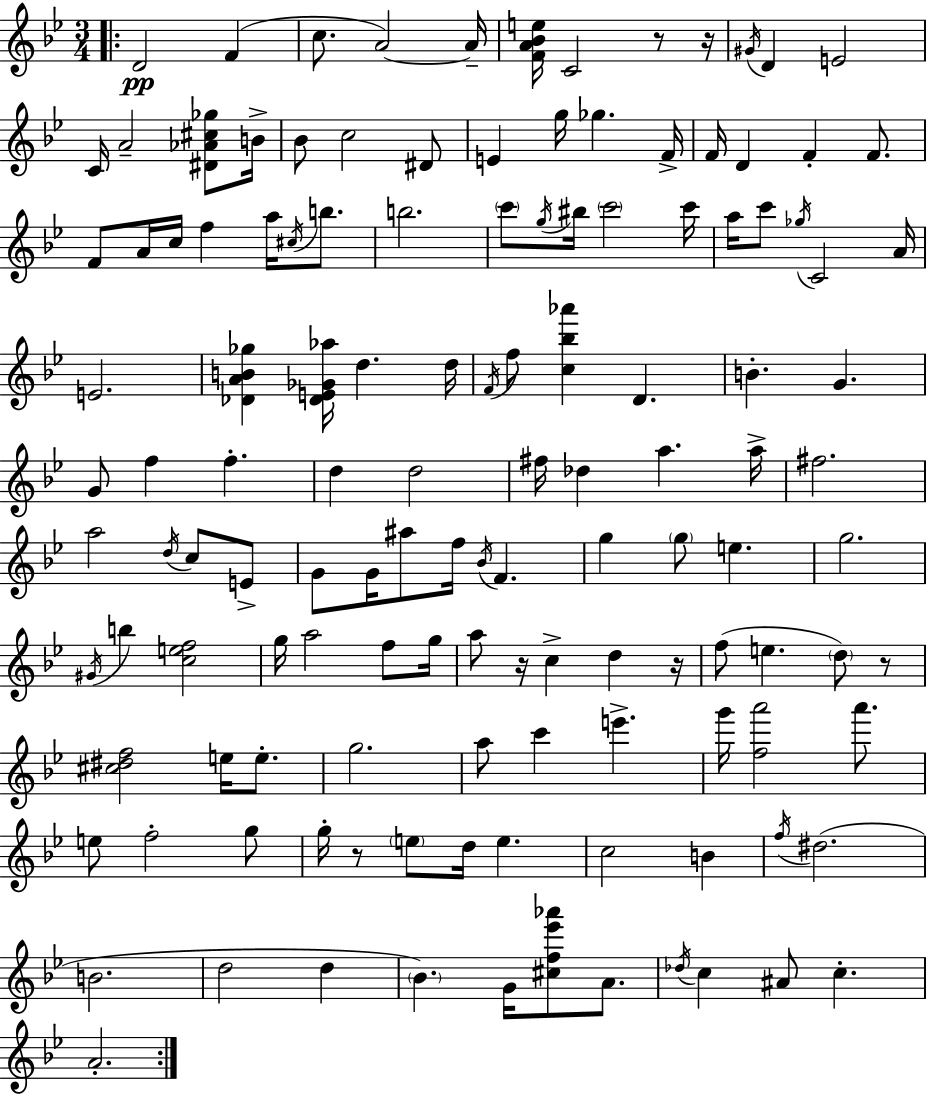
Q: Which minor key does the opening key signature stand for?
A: G minor